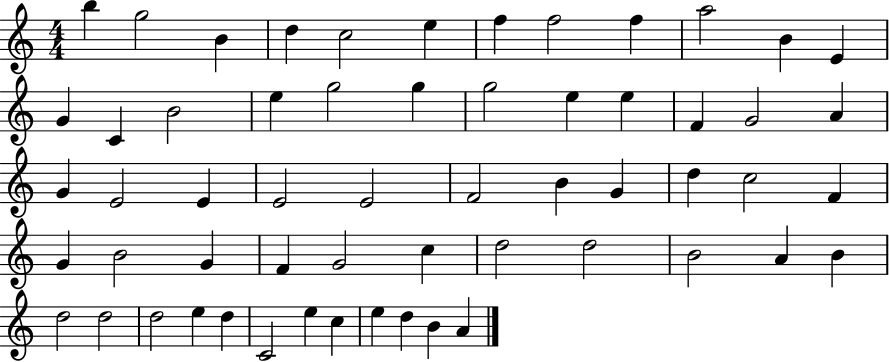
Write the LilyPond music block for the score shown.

{
  \clef treble
  \numericTimeSignature
  \time 4/4
  \key c \major
  b''4 g''2 b'4 | d''4 c''2 e''4 | f''4 f''2 f''4 | a''2 b'4 e'4 | \break g'4 c'4 b'2 | e''4 g''2 g''4 | g''2 e''4 e''4 | f'4 g'2 a'4 | \break g'4 e'2 e'4 | e'2 e'2 | f'2 b'4 g'4 | d''4 c''2 f'4 | \break g'4 b'2 g'4 | f'4 g'2 c''4 | d''2 d''2 | b'2 a'4 b'4 | \break d''2 d''2 | d''2 e''4 d''4 | c'2 e''4 c''4 | e''4 d''4 b'4 a'4 | \break \bar "|."
}